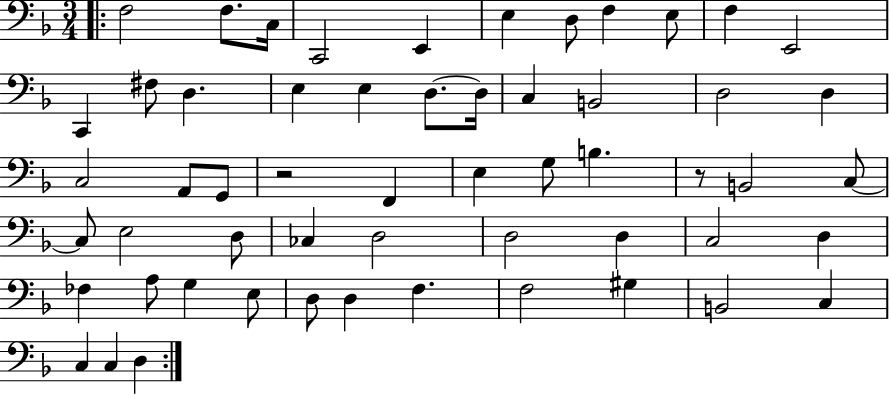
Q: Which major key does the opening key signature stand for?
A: F major